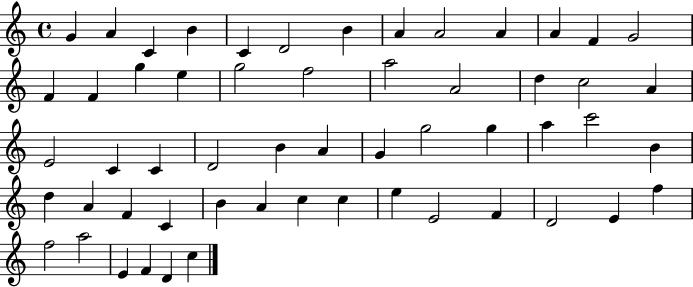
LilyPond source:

{
  \clef treble
  \time 4/4
  \defaultTimeSignature
  \key c \major
  g'4 a'4 c'4 b'4 | c'4 d'2 b'4 | a'4 a'2 a'4 | a'4 f'4 g'2 | \break f'4 f'4 g''4 e''4 | g''2 f''2 | a''2 a'2 | d''4 c''2 a'4 | \break e'2 c'4 c'4 | d'2 b'4 a'4 | g'4 g''2 g''4 | a''4 c'''2 b'4 | \break d''4 a'4 f'4 c'4 | b'4 a'4 c''4 c''4 | e''4 e'2 f'4 | d'2 e'4 f''4 | \break f''2 a''2 | e'4 f'4 d'4 c''4 | \bar "|."
}